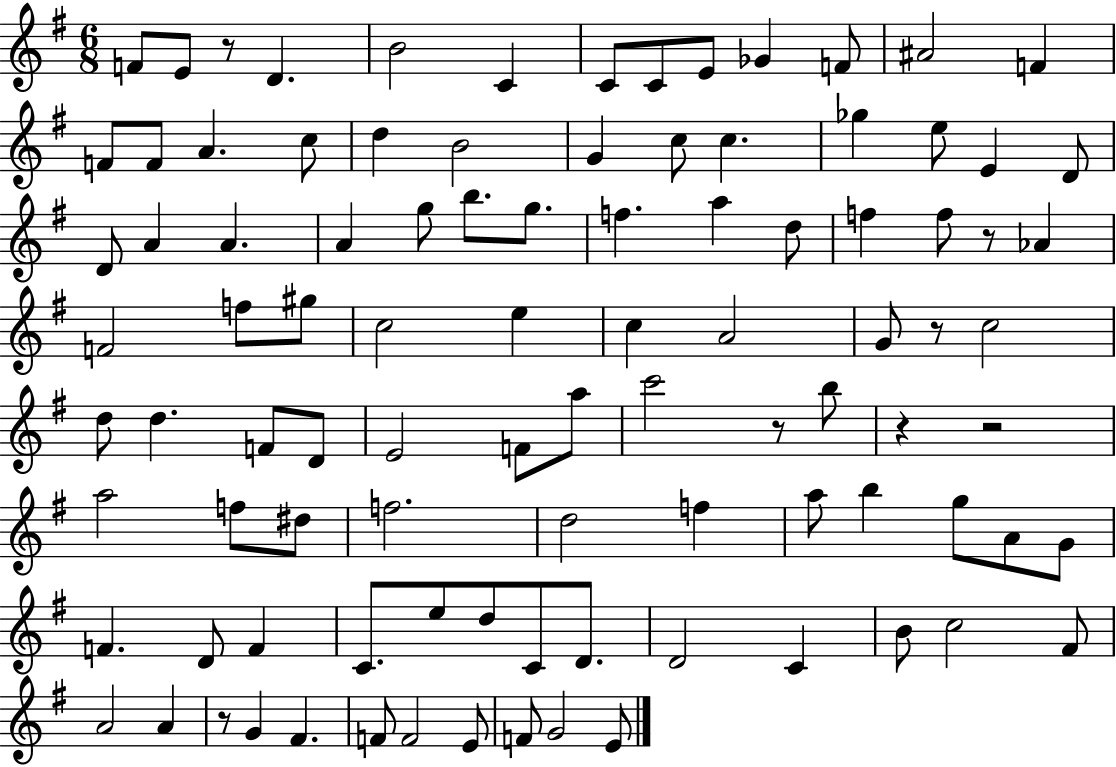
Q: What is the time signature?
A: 6/8